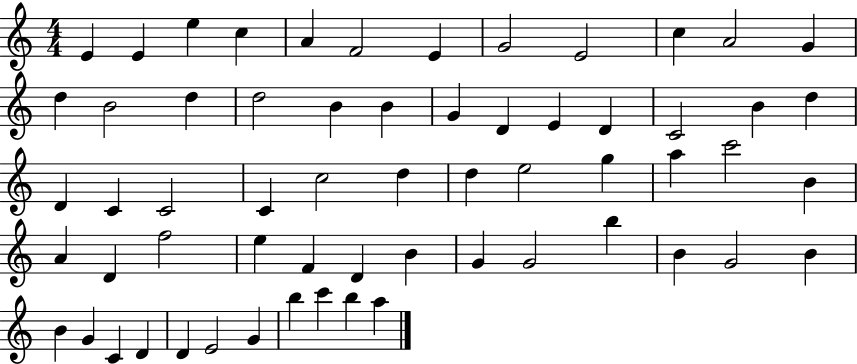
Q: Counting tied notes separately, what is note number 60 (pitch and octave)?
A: B5